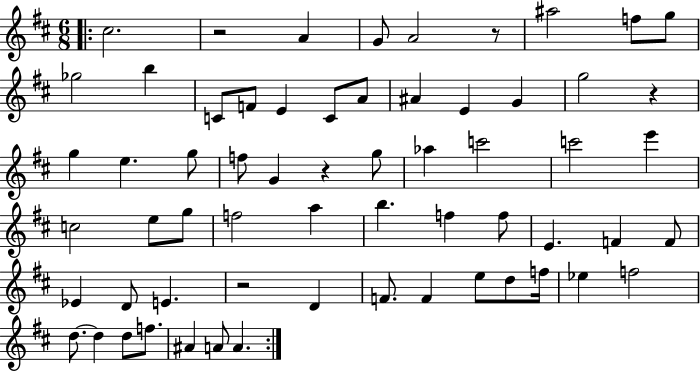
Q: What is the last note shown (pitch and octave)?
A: A4